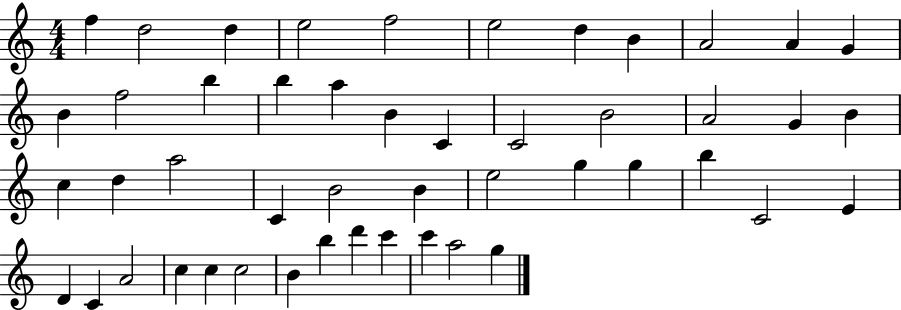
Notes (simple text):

F5/q D5/h D5/q E5/h F5/h E5/h D5/q B4/q A4/h A4/q G4/q B4/q F5/h B5/q B5/q A5/q B4/q C4/q C4/h B4/h A4/h G4/q B4/q C5/q D5/q A5/h C4/q B4/h B4/q E5/h G5/q G5/q B5/q C4/h E4/q D4/q C4/q A4/h C5/q C5/q C5/h B4/q B5/q D6/q C6/q C6/q A5/h G5/q